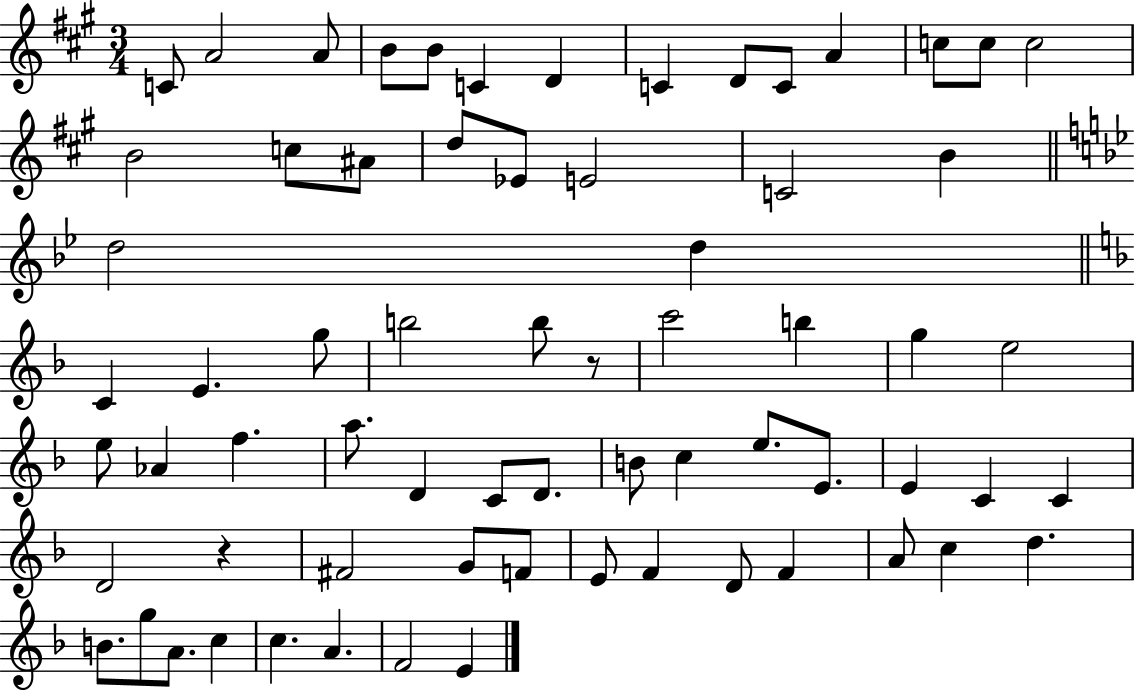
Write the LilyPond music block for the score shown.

{
  \clef treble
  \numericTimeSignature
  \time 3/4
  \key a \major
  c'8 a'2 a'8 | b'8 b'8 c'4 d'4 | c'4 d'8 c'8 a'4 | c''8 c''8 c''2 | \break b'2 c''8 ais'8 | d''8 ees'8 e'2 | c'2 b'4 | \bar "||" \break \key bes \major d''2 d''4 | \bar "||" \break \key f \major c'4 e'4. g''8 | b''2 b''8 r8 | c'''2 b''4 | g''4 e''2 | \break e''8 aes'4 f''4. | a''8. d'4 c'8 d'8. | b'8 c''4 e''8. e'8. | e'4 c'4 c'4 | \break d'2 r4 | fis'2 g'8 f'8 | e'8 f'4 d'8 f'4 | a'8 c''4 d''4. | \break b'8. g''8 a'8. c''4 | c''4. a'4. | f'2 e'4 | \bar "|."
}